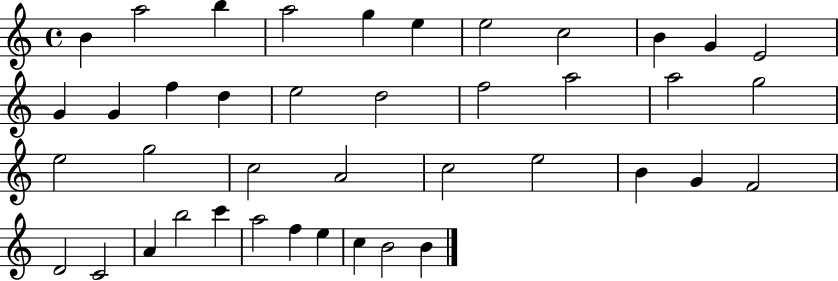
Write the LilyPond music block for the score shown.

{
  \clef treble
  \time 4/4
  \defaultTimeSignature
  \key c \major
  b'4 a''2 b''4 | a''2 g''4 e''4 | e''2 c''2 | b'4 g'4 e'2 | \break g'4 g'4 f''4 d''4 | e''2 d''2 | f''2 a''2 | a''2 g''2 | \break e''2 g''2 | c''2 a'2 | c''2 e''2 | b'4 g'4 f'2 | \break d'2 c'2 | a'4 b''2 c'''4 | a''2 f''4 e''4 | c''4 b'2 b'4 | \break \bar "|."
}